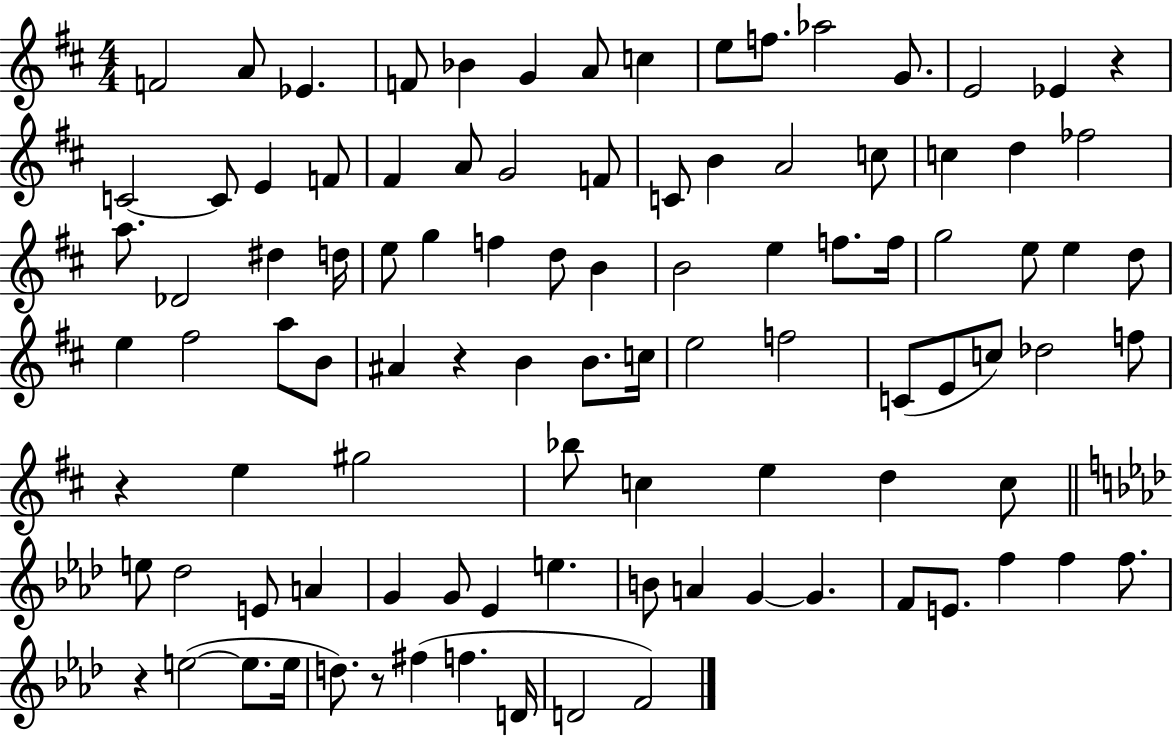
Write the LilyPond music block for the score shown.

{
  \clef treble
  \numericTimeSignature
  \time 4/4
  \key d \major
  f'2 a'8 ees'4. | f'8 bes'4 g'4 a'8 c''4 | e''8 f''8. aes''2 g'8. | e'2 ees'4 r4 | \break c'2~ c'8 e'4 f'8 | fis'4 a'8 g'2 f'8 | c'8 b'4 a'2 c''8 | c''4 d''4 fes''2 | \break a''8. des'2 dis''4 d''16 | e''8 g''4 f''4 d''8 b'4 | b'2 e''4 f''8. f''16 | g''2 e''8 e''4 d''8 | \break e''4 fis''2 a''8 b'8 | ais'4 r4 b'4 b'8. c''16 | e''2 f''2 | c'8( e'8 c''8) des''2 f''8 | \break r4 e''4 gis''2 | bes''8 c''4 e''4 d''4 c''8 | \bar "||" \break \key f \minor e''8 des''2 e'8 a'4 | g'4 g'8 ees'4 e''4. | b'8 a'4 g'4~ g'4. | f'8 e'8. f''4 f''4 f''8. | \break r4 e''2~( e''8. e''16 | d''8.) r8 fis''4( f''4. d'16 | d'2 f'2) | \bar "|."
}